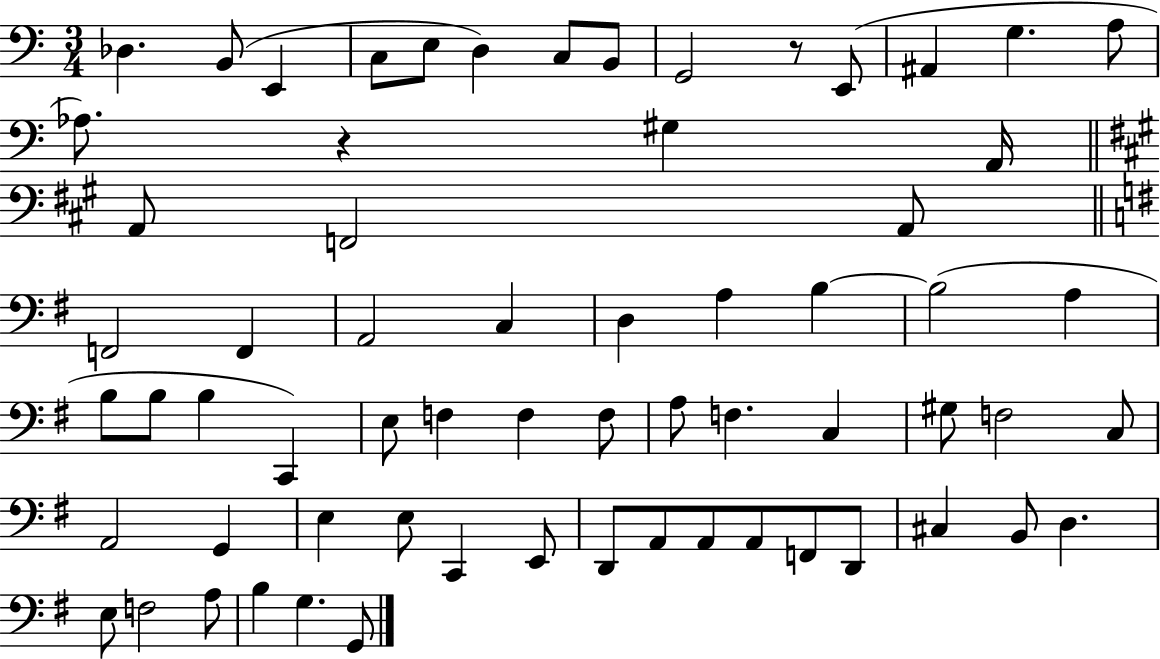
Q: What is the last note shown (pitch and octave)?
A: G2